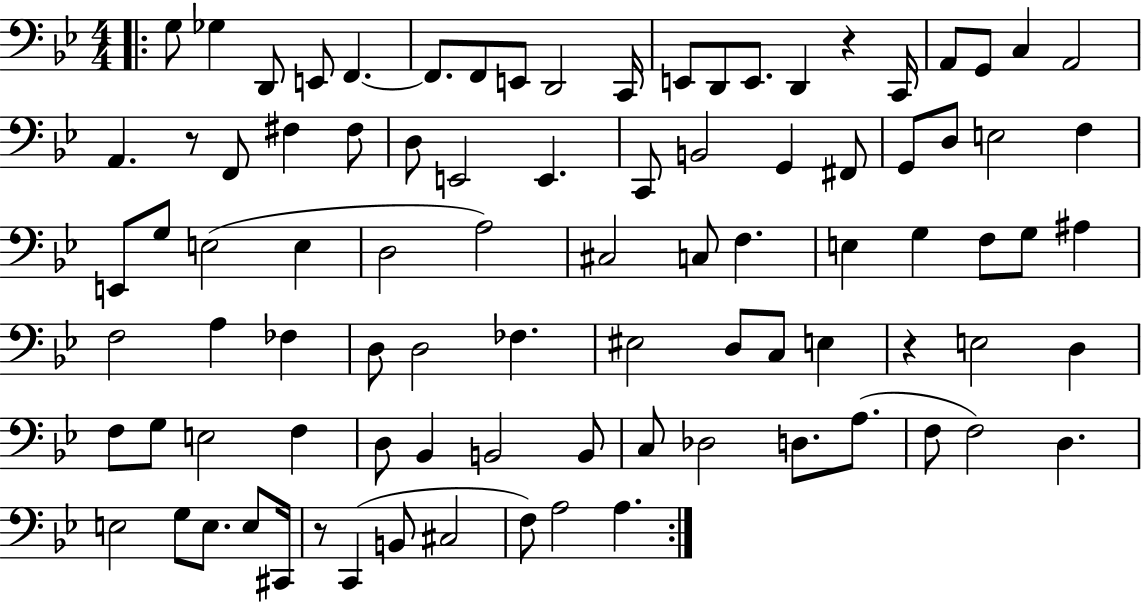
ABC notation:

X:1
T:
M:4/4
L:1/8
K:Bb clef=bass
|: G, _G,2 D,, =E,, F,,3- | F,,3/2 F,, =E,, D,,4 C,,/2 | =E,, D,, =E,,3/2 D,,2 z2 C,,/2 | A,, G,, C,2 A,,4 |
A,,3 z F,, ^F,2 ^F, | D, =E,,4 =E,,3 | C,, =B,,4 G,,2 ^F,, | G,, D, =E,4 F,2 |
=E,, G, (=E,4 =E,2 | D,4 A,4) | ^C,4 =C, F,3 | =E,2 G,2 F, G, ^A,2 |
F,4 A,2 _F,2 | D, D,4 _F,3 | ^E,4 D, C, =E,2 | z2 =E,4 D,2 |
F, G, =E,4 F,2 | D, B,,2 =B,,4 =B,, | C, _D,4 =D,3/2 (A,3/2 | F, F,4) D,3 |
=E,4 G, =E,3/2 =E, ^C,,/2 | z (C,,2 =B,, ^C,4 | F,) A,4 A,3 :|